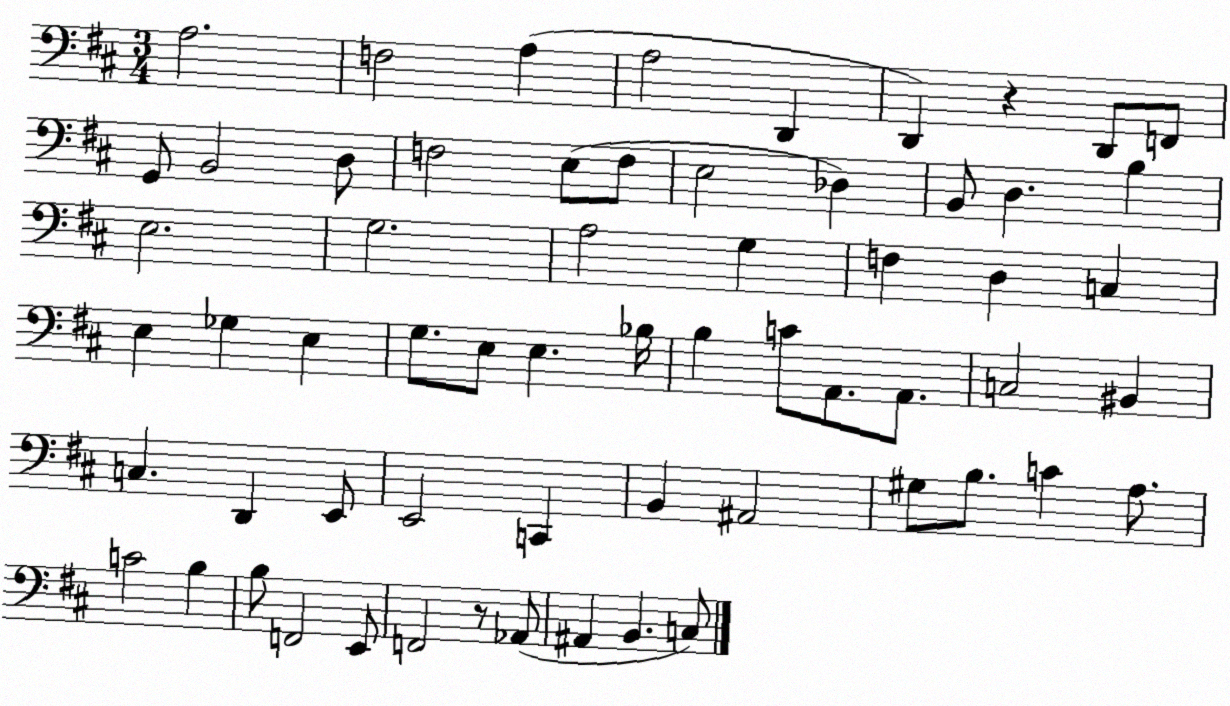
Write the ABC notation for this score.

X:1
T:
M:3/4
L:1/8
K:D clef=bass
A,6 | =F,4 (A,2 | A,4 D,,2 | D,,2) z2 D,, =F,, |
G,, B,,4 D, | =F,4 (E, =F, | E,4 _D,2) | B,, D,3 B,2 |
E,6 | G,6 | A,4 G,2 | =F,2 D,2 =C,2 |
E,2 _G,2 E,2 | G,3/2 E, E,3 _B,/2 | B,2 =C A,,3/2 A,,3/2 | =C,4 ^B,,2 |
=C,3 D,,2 E,, | E,,4 =C,,2 | B,,2 ^A,,4 | ^G, B,3/2 =C2 A,3/2 |
=C4 B,2 | B, =F,,4 E,, | =F,,4 z (_A,, | ^A,,2 B,,3 =C,) |]